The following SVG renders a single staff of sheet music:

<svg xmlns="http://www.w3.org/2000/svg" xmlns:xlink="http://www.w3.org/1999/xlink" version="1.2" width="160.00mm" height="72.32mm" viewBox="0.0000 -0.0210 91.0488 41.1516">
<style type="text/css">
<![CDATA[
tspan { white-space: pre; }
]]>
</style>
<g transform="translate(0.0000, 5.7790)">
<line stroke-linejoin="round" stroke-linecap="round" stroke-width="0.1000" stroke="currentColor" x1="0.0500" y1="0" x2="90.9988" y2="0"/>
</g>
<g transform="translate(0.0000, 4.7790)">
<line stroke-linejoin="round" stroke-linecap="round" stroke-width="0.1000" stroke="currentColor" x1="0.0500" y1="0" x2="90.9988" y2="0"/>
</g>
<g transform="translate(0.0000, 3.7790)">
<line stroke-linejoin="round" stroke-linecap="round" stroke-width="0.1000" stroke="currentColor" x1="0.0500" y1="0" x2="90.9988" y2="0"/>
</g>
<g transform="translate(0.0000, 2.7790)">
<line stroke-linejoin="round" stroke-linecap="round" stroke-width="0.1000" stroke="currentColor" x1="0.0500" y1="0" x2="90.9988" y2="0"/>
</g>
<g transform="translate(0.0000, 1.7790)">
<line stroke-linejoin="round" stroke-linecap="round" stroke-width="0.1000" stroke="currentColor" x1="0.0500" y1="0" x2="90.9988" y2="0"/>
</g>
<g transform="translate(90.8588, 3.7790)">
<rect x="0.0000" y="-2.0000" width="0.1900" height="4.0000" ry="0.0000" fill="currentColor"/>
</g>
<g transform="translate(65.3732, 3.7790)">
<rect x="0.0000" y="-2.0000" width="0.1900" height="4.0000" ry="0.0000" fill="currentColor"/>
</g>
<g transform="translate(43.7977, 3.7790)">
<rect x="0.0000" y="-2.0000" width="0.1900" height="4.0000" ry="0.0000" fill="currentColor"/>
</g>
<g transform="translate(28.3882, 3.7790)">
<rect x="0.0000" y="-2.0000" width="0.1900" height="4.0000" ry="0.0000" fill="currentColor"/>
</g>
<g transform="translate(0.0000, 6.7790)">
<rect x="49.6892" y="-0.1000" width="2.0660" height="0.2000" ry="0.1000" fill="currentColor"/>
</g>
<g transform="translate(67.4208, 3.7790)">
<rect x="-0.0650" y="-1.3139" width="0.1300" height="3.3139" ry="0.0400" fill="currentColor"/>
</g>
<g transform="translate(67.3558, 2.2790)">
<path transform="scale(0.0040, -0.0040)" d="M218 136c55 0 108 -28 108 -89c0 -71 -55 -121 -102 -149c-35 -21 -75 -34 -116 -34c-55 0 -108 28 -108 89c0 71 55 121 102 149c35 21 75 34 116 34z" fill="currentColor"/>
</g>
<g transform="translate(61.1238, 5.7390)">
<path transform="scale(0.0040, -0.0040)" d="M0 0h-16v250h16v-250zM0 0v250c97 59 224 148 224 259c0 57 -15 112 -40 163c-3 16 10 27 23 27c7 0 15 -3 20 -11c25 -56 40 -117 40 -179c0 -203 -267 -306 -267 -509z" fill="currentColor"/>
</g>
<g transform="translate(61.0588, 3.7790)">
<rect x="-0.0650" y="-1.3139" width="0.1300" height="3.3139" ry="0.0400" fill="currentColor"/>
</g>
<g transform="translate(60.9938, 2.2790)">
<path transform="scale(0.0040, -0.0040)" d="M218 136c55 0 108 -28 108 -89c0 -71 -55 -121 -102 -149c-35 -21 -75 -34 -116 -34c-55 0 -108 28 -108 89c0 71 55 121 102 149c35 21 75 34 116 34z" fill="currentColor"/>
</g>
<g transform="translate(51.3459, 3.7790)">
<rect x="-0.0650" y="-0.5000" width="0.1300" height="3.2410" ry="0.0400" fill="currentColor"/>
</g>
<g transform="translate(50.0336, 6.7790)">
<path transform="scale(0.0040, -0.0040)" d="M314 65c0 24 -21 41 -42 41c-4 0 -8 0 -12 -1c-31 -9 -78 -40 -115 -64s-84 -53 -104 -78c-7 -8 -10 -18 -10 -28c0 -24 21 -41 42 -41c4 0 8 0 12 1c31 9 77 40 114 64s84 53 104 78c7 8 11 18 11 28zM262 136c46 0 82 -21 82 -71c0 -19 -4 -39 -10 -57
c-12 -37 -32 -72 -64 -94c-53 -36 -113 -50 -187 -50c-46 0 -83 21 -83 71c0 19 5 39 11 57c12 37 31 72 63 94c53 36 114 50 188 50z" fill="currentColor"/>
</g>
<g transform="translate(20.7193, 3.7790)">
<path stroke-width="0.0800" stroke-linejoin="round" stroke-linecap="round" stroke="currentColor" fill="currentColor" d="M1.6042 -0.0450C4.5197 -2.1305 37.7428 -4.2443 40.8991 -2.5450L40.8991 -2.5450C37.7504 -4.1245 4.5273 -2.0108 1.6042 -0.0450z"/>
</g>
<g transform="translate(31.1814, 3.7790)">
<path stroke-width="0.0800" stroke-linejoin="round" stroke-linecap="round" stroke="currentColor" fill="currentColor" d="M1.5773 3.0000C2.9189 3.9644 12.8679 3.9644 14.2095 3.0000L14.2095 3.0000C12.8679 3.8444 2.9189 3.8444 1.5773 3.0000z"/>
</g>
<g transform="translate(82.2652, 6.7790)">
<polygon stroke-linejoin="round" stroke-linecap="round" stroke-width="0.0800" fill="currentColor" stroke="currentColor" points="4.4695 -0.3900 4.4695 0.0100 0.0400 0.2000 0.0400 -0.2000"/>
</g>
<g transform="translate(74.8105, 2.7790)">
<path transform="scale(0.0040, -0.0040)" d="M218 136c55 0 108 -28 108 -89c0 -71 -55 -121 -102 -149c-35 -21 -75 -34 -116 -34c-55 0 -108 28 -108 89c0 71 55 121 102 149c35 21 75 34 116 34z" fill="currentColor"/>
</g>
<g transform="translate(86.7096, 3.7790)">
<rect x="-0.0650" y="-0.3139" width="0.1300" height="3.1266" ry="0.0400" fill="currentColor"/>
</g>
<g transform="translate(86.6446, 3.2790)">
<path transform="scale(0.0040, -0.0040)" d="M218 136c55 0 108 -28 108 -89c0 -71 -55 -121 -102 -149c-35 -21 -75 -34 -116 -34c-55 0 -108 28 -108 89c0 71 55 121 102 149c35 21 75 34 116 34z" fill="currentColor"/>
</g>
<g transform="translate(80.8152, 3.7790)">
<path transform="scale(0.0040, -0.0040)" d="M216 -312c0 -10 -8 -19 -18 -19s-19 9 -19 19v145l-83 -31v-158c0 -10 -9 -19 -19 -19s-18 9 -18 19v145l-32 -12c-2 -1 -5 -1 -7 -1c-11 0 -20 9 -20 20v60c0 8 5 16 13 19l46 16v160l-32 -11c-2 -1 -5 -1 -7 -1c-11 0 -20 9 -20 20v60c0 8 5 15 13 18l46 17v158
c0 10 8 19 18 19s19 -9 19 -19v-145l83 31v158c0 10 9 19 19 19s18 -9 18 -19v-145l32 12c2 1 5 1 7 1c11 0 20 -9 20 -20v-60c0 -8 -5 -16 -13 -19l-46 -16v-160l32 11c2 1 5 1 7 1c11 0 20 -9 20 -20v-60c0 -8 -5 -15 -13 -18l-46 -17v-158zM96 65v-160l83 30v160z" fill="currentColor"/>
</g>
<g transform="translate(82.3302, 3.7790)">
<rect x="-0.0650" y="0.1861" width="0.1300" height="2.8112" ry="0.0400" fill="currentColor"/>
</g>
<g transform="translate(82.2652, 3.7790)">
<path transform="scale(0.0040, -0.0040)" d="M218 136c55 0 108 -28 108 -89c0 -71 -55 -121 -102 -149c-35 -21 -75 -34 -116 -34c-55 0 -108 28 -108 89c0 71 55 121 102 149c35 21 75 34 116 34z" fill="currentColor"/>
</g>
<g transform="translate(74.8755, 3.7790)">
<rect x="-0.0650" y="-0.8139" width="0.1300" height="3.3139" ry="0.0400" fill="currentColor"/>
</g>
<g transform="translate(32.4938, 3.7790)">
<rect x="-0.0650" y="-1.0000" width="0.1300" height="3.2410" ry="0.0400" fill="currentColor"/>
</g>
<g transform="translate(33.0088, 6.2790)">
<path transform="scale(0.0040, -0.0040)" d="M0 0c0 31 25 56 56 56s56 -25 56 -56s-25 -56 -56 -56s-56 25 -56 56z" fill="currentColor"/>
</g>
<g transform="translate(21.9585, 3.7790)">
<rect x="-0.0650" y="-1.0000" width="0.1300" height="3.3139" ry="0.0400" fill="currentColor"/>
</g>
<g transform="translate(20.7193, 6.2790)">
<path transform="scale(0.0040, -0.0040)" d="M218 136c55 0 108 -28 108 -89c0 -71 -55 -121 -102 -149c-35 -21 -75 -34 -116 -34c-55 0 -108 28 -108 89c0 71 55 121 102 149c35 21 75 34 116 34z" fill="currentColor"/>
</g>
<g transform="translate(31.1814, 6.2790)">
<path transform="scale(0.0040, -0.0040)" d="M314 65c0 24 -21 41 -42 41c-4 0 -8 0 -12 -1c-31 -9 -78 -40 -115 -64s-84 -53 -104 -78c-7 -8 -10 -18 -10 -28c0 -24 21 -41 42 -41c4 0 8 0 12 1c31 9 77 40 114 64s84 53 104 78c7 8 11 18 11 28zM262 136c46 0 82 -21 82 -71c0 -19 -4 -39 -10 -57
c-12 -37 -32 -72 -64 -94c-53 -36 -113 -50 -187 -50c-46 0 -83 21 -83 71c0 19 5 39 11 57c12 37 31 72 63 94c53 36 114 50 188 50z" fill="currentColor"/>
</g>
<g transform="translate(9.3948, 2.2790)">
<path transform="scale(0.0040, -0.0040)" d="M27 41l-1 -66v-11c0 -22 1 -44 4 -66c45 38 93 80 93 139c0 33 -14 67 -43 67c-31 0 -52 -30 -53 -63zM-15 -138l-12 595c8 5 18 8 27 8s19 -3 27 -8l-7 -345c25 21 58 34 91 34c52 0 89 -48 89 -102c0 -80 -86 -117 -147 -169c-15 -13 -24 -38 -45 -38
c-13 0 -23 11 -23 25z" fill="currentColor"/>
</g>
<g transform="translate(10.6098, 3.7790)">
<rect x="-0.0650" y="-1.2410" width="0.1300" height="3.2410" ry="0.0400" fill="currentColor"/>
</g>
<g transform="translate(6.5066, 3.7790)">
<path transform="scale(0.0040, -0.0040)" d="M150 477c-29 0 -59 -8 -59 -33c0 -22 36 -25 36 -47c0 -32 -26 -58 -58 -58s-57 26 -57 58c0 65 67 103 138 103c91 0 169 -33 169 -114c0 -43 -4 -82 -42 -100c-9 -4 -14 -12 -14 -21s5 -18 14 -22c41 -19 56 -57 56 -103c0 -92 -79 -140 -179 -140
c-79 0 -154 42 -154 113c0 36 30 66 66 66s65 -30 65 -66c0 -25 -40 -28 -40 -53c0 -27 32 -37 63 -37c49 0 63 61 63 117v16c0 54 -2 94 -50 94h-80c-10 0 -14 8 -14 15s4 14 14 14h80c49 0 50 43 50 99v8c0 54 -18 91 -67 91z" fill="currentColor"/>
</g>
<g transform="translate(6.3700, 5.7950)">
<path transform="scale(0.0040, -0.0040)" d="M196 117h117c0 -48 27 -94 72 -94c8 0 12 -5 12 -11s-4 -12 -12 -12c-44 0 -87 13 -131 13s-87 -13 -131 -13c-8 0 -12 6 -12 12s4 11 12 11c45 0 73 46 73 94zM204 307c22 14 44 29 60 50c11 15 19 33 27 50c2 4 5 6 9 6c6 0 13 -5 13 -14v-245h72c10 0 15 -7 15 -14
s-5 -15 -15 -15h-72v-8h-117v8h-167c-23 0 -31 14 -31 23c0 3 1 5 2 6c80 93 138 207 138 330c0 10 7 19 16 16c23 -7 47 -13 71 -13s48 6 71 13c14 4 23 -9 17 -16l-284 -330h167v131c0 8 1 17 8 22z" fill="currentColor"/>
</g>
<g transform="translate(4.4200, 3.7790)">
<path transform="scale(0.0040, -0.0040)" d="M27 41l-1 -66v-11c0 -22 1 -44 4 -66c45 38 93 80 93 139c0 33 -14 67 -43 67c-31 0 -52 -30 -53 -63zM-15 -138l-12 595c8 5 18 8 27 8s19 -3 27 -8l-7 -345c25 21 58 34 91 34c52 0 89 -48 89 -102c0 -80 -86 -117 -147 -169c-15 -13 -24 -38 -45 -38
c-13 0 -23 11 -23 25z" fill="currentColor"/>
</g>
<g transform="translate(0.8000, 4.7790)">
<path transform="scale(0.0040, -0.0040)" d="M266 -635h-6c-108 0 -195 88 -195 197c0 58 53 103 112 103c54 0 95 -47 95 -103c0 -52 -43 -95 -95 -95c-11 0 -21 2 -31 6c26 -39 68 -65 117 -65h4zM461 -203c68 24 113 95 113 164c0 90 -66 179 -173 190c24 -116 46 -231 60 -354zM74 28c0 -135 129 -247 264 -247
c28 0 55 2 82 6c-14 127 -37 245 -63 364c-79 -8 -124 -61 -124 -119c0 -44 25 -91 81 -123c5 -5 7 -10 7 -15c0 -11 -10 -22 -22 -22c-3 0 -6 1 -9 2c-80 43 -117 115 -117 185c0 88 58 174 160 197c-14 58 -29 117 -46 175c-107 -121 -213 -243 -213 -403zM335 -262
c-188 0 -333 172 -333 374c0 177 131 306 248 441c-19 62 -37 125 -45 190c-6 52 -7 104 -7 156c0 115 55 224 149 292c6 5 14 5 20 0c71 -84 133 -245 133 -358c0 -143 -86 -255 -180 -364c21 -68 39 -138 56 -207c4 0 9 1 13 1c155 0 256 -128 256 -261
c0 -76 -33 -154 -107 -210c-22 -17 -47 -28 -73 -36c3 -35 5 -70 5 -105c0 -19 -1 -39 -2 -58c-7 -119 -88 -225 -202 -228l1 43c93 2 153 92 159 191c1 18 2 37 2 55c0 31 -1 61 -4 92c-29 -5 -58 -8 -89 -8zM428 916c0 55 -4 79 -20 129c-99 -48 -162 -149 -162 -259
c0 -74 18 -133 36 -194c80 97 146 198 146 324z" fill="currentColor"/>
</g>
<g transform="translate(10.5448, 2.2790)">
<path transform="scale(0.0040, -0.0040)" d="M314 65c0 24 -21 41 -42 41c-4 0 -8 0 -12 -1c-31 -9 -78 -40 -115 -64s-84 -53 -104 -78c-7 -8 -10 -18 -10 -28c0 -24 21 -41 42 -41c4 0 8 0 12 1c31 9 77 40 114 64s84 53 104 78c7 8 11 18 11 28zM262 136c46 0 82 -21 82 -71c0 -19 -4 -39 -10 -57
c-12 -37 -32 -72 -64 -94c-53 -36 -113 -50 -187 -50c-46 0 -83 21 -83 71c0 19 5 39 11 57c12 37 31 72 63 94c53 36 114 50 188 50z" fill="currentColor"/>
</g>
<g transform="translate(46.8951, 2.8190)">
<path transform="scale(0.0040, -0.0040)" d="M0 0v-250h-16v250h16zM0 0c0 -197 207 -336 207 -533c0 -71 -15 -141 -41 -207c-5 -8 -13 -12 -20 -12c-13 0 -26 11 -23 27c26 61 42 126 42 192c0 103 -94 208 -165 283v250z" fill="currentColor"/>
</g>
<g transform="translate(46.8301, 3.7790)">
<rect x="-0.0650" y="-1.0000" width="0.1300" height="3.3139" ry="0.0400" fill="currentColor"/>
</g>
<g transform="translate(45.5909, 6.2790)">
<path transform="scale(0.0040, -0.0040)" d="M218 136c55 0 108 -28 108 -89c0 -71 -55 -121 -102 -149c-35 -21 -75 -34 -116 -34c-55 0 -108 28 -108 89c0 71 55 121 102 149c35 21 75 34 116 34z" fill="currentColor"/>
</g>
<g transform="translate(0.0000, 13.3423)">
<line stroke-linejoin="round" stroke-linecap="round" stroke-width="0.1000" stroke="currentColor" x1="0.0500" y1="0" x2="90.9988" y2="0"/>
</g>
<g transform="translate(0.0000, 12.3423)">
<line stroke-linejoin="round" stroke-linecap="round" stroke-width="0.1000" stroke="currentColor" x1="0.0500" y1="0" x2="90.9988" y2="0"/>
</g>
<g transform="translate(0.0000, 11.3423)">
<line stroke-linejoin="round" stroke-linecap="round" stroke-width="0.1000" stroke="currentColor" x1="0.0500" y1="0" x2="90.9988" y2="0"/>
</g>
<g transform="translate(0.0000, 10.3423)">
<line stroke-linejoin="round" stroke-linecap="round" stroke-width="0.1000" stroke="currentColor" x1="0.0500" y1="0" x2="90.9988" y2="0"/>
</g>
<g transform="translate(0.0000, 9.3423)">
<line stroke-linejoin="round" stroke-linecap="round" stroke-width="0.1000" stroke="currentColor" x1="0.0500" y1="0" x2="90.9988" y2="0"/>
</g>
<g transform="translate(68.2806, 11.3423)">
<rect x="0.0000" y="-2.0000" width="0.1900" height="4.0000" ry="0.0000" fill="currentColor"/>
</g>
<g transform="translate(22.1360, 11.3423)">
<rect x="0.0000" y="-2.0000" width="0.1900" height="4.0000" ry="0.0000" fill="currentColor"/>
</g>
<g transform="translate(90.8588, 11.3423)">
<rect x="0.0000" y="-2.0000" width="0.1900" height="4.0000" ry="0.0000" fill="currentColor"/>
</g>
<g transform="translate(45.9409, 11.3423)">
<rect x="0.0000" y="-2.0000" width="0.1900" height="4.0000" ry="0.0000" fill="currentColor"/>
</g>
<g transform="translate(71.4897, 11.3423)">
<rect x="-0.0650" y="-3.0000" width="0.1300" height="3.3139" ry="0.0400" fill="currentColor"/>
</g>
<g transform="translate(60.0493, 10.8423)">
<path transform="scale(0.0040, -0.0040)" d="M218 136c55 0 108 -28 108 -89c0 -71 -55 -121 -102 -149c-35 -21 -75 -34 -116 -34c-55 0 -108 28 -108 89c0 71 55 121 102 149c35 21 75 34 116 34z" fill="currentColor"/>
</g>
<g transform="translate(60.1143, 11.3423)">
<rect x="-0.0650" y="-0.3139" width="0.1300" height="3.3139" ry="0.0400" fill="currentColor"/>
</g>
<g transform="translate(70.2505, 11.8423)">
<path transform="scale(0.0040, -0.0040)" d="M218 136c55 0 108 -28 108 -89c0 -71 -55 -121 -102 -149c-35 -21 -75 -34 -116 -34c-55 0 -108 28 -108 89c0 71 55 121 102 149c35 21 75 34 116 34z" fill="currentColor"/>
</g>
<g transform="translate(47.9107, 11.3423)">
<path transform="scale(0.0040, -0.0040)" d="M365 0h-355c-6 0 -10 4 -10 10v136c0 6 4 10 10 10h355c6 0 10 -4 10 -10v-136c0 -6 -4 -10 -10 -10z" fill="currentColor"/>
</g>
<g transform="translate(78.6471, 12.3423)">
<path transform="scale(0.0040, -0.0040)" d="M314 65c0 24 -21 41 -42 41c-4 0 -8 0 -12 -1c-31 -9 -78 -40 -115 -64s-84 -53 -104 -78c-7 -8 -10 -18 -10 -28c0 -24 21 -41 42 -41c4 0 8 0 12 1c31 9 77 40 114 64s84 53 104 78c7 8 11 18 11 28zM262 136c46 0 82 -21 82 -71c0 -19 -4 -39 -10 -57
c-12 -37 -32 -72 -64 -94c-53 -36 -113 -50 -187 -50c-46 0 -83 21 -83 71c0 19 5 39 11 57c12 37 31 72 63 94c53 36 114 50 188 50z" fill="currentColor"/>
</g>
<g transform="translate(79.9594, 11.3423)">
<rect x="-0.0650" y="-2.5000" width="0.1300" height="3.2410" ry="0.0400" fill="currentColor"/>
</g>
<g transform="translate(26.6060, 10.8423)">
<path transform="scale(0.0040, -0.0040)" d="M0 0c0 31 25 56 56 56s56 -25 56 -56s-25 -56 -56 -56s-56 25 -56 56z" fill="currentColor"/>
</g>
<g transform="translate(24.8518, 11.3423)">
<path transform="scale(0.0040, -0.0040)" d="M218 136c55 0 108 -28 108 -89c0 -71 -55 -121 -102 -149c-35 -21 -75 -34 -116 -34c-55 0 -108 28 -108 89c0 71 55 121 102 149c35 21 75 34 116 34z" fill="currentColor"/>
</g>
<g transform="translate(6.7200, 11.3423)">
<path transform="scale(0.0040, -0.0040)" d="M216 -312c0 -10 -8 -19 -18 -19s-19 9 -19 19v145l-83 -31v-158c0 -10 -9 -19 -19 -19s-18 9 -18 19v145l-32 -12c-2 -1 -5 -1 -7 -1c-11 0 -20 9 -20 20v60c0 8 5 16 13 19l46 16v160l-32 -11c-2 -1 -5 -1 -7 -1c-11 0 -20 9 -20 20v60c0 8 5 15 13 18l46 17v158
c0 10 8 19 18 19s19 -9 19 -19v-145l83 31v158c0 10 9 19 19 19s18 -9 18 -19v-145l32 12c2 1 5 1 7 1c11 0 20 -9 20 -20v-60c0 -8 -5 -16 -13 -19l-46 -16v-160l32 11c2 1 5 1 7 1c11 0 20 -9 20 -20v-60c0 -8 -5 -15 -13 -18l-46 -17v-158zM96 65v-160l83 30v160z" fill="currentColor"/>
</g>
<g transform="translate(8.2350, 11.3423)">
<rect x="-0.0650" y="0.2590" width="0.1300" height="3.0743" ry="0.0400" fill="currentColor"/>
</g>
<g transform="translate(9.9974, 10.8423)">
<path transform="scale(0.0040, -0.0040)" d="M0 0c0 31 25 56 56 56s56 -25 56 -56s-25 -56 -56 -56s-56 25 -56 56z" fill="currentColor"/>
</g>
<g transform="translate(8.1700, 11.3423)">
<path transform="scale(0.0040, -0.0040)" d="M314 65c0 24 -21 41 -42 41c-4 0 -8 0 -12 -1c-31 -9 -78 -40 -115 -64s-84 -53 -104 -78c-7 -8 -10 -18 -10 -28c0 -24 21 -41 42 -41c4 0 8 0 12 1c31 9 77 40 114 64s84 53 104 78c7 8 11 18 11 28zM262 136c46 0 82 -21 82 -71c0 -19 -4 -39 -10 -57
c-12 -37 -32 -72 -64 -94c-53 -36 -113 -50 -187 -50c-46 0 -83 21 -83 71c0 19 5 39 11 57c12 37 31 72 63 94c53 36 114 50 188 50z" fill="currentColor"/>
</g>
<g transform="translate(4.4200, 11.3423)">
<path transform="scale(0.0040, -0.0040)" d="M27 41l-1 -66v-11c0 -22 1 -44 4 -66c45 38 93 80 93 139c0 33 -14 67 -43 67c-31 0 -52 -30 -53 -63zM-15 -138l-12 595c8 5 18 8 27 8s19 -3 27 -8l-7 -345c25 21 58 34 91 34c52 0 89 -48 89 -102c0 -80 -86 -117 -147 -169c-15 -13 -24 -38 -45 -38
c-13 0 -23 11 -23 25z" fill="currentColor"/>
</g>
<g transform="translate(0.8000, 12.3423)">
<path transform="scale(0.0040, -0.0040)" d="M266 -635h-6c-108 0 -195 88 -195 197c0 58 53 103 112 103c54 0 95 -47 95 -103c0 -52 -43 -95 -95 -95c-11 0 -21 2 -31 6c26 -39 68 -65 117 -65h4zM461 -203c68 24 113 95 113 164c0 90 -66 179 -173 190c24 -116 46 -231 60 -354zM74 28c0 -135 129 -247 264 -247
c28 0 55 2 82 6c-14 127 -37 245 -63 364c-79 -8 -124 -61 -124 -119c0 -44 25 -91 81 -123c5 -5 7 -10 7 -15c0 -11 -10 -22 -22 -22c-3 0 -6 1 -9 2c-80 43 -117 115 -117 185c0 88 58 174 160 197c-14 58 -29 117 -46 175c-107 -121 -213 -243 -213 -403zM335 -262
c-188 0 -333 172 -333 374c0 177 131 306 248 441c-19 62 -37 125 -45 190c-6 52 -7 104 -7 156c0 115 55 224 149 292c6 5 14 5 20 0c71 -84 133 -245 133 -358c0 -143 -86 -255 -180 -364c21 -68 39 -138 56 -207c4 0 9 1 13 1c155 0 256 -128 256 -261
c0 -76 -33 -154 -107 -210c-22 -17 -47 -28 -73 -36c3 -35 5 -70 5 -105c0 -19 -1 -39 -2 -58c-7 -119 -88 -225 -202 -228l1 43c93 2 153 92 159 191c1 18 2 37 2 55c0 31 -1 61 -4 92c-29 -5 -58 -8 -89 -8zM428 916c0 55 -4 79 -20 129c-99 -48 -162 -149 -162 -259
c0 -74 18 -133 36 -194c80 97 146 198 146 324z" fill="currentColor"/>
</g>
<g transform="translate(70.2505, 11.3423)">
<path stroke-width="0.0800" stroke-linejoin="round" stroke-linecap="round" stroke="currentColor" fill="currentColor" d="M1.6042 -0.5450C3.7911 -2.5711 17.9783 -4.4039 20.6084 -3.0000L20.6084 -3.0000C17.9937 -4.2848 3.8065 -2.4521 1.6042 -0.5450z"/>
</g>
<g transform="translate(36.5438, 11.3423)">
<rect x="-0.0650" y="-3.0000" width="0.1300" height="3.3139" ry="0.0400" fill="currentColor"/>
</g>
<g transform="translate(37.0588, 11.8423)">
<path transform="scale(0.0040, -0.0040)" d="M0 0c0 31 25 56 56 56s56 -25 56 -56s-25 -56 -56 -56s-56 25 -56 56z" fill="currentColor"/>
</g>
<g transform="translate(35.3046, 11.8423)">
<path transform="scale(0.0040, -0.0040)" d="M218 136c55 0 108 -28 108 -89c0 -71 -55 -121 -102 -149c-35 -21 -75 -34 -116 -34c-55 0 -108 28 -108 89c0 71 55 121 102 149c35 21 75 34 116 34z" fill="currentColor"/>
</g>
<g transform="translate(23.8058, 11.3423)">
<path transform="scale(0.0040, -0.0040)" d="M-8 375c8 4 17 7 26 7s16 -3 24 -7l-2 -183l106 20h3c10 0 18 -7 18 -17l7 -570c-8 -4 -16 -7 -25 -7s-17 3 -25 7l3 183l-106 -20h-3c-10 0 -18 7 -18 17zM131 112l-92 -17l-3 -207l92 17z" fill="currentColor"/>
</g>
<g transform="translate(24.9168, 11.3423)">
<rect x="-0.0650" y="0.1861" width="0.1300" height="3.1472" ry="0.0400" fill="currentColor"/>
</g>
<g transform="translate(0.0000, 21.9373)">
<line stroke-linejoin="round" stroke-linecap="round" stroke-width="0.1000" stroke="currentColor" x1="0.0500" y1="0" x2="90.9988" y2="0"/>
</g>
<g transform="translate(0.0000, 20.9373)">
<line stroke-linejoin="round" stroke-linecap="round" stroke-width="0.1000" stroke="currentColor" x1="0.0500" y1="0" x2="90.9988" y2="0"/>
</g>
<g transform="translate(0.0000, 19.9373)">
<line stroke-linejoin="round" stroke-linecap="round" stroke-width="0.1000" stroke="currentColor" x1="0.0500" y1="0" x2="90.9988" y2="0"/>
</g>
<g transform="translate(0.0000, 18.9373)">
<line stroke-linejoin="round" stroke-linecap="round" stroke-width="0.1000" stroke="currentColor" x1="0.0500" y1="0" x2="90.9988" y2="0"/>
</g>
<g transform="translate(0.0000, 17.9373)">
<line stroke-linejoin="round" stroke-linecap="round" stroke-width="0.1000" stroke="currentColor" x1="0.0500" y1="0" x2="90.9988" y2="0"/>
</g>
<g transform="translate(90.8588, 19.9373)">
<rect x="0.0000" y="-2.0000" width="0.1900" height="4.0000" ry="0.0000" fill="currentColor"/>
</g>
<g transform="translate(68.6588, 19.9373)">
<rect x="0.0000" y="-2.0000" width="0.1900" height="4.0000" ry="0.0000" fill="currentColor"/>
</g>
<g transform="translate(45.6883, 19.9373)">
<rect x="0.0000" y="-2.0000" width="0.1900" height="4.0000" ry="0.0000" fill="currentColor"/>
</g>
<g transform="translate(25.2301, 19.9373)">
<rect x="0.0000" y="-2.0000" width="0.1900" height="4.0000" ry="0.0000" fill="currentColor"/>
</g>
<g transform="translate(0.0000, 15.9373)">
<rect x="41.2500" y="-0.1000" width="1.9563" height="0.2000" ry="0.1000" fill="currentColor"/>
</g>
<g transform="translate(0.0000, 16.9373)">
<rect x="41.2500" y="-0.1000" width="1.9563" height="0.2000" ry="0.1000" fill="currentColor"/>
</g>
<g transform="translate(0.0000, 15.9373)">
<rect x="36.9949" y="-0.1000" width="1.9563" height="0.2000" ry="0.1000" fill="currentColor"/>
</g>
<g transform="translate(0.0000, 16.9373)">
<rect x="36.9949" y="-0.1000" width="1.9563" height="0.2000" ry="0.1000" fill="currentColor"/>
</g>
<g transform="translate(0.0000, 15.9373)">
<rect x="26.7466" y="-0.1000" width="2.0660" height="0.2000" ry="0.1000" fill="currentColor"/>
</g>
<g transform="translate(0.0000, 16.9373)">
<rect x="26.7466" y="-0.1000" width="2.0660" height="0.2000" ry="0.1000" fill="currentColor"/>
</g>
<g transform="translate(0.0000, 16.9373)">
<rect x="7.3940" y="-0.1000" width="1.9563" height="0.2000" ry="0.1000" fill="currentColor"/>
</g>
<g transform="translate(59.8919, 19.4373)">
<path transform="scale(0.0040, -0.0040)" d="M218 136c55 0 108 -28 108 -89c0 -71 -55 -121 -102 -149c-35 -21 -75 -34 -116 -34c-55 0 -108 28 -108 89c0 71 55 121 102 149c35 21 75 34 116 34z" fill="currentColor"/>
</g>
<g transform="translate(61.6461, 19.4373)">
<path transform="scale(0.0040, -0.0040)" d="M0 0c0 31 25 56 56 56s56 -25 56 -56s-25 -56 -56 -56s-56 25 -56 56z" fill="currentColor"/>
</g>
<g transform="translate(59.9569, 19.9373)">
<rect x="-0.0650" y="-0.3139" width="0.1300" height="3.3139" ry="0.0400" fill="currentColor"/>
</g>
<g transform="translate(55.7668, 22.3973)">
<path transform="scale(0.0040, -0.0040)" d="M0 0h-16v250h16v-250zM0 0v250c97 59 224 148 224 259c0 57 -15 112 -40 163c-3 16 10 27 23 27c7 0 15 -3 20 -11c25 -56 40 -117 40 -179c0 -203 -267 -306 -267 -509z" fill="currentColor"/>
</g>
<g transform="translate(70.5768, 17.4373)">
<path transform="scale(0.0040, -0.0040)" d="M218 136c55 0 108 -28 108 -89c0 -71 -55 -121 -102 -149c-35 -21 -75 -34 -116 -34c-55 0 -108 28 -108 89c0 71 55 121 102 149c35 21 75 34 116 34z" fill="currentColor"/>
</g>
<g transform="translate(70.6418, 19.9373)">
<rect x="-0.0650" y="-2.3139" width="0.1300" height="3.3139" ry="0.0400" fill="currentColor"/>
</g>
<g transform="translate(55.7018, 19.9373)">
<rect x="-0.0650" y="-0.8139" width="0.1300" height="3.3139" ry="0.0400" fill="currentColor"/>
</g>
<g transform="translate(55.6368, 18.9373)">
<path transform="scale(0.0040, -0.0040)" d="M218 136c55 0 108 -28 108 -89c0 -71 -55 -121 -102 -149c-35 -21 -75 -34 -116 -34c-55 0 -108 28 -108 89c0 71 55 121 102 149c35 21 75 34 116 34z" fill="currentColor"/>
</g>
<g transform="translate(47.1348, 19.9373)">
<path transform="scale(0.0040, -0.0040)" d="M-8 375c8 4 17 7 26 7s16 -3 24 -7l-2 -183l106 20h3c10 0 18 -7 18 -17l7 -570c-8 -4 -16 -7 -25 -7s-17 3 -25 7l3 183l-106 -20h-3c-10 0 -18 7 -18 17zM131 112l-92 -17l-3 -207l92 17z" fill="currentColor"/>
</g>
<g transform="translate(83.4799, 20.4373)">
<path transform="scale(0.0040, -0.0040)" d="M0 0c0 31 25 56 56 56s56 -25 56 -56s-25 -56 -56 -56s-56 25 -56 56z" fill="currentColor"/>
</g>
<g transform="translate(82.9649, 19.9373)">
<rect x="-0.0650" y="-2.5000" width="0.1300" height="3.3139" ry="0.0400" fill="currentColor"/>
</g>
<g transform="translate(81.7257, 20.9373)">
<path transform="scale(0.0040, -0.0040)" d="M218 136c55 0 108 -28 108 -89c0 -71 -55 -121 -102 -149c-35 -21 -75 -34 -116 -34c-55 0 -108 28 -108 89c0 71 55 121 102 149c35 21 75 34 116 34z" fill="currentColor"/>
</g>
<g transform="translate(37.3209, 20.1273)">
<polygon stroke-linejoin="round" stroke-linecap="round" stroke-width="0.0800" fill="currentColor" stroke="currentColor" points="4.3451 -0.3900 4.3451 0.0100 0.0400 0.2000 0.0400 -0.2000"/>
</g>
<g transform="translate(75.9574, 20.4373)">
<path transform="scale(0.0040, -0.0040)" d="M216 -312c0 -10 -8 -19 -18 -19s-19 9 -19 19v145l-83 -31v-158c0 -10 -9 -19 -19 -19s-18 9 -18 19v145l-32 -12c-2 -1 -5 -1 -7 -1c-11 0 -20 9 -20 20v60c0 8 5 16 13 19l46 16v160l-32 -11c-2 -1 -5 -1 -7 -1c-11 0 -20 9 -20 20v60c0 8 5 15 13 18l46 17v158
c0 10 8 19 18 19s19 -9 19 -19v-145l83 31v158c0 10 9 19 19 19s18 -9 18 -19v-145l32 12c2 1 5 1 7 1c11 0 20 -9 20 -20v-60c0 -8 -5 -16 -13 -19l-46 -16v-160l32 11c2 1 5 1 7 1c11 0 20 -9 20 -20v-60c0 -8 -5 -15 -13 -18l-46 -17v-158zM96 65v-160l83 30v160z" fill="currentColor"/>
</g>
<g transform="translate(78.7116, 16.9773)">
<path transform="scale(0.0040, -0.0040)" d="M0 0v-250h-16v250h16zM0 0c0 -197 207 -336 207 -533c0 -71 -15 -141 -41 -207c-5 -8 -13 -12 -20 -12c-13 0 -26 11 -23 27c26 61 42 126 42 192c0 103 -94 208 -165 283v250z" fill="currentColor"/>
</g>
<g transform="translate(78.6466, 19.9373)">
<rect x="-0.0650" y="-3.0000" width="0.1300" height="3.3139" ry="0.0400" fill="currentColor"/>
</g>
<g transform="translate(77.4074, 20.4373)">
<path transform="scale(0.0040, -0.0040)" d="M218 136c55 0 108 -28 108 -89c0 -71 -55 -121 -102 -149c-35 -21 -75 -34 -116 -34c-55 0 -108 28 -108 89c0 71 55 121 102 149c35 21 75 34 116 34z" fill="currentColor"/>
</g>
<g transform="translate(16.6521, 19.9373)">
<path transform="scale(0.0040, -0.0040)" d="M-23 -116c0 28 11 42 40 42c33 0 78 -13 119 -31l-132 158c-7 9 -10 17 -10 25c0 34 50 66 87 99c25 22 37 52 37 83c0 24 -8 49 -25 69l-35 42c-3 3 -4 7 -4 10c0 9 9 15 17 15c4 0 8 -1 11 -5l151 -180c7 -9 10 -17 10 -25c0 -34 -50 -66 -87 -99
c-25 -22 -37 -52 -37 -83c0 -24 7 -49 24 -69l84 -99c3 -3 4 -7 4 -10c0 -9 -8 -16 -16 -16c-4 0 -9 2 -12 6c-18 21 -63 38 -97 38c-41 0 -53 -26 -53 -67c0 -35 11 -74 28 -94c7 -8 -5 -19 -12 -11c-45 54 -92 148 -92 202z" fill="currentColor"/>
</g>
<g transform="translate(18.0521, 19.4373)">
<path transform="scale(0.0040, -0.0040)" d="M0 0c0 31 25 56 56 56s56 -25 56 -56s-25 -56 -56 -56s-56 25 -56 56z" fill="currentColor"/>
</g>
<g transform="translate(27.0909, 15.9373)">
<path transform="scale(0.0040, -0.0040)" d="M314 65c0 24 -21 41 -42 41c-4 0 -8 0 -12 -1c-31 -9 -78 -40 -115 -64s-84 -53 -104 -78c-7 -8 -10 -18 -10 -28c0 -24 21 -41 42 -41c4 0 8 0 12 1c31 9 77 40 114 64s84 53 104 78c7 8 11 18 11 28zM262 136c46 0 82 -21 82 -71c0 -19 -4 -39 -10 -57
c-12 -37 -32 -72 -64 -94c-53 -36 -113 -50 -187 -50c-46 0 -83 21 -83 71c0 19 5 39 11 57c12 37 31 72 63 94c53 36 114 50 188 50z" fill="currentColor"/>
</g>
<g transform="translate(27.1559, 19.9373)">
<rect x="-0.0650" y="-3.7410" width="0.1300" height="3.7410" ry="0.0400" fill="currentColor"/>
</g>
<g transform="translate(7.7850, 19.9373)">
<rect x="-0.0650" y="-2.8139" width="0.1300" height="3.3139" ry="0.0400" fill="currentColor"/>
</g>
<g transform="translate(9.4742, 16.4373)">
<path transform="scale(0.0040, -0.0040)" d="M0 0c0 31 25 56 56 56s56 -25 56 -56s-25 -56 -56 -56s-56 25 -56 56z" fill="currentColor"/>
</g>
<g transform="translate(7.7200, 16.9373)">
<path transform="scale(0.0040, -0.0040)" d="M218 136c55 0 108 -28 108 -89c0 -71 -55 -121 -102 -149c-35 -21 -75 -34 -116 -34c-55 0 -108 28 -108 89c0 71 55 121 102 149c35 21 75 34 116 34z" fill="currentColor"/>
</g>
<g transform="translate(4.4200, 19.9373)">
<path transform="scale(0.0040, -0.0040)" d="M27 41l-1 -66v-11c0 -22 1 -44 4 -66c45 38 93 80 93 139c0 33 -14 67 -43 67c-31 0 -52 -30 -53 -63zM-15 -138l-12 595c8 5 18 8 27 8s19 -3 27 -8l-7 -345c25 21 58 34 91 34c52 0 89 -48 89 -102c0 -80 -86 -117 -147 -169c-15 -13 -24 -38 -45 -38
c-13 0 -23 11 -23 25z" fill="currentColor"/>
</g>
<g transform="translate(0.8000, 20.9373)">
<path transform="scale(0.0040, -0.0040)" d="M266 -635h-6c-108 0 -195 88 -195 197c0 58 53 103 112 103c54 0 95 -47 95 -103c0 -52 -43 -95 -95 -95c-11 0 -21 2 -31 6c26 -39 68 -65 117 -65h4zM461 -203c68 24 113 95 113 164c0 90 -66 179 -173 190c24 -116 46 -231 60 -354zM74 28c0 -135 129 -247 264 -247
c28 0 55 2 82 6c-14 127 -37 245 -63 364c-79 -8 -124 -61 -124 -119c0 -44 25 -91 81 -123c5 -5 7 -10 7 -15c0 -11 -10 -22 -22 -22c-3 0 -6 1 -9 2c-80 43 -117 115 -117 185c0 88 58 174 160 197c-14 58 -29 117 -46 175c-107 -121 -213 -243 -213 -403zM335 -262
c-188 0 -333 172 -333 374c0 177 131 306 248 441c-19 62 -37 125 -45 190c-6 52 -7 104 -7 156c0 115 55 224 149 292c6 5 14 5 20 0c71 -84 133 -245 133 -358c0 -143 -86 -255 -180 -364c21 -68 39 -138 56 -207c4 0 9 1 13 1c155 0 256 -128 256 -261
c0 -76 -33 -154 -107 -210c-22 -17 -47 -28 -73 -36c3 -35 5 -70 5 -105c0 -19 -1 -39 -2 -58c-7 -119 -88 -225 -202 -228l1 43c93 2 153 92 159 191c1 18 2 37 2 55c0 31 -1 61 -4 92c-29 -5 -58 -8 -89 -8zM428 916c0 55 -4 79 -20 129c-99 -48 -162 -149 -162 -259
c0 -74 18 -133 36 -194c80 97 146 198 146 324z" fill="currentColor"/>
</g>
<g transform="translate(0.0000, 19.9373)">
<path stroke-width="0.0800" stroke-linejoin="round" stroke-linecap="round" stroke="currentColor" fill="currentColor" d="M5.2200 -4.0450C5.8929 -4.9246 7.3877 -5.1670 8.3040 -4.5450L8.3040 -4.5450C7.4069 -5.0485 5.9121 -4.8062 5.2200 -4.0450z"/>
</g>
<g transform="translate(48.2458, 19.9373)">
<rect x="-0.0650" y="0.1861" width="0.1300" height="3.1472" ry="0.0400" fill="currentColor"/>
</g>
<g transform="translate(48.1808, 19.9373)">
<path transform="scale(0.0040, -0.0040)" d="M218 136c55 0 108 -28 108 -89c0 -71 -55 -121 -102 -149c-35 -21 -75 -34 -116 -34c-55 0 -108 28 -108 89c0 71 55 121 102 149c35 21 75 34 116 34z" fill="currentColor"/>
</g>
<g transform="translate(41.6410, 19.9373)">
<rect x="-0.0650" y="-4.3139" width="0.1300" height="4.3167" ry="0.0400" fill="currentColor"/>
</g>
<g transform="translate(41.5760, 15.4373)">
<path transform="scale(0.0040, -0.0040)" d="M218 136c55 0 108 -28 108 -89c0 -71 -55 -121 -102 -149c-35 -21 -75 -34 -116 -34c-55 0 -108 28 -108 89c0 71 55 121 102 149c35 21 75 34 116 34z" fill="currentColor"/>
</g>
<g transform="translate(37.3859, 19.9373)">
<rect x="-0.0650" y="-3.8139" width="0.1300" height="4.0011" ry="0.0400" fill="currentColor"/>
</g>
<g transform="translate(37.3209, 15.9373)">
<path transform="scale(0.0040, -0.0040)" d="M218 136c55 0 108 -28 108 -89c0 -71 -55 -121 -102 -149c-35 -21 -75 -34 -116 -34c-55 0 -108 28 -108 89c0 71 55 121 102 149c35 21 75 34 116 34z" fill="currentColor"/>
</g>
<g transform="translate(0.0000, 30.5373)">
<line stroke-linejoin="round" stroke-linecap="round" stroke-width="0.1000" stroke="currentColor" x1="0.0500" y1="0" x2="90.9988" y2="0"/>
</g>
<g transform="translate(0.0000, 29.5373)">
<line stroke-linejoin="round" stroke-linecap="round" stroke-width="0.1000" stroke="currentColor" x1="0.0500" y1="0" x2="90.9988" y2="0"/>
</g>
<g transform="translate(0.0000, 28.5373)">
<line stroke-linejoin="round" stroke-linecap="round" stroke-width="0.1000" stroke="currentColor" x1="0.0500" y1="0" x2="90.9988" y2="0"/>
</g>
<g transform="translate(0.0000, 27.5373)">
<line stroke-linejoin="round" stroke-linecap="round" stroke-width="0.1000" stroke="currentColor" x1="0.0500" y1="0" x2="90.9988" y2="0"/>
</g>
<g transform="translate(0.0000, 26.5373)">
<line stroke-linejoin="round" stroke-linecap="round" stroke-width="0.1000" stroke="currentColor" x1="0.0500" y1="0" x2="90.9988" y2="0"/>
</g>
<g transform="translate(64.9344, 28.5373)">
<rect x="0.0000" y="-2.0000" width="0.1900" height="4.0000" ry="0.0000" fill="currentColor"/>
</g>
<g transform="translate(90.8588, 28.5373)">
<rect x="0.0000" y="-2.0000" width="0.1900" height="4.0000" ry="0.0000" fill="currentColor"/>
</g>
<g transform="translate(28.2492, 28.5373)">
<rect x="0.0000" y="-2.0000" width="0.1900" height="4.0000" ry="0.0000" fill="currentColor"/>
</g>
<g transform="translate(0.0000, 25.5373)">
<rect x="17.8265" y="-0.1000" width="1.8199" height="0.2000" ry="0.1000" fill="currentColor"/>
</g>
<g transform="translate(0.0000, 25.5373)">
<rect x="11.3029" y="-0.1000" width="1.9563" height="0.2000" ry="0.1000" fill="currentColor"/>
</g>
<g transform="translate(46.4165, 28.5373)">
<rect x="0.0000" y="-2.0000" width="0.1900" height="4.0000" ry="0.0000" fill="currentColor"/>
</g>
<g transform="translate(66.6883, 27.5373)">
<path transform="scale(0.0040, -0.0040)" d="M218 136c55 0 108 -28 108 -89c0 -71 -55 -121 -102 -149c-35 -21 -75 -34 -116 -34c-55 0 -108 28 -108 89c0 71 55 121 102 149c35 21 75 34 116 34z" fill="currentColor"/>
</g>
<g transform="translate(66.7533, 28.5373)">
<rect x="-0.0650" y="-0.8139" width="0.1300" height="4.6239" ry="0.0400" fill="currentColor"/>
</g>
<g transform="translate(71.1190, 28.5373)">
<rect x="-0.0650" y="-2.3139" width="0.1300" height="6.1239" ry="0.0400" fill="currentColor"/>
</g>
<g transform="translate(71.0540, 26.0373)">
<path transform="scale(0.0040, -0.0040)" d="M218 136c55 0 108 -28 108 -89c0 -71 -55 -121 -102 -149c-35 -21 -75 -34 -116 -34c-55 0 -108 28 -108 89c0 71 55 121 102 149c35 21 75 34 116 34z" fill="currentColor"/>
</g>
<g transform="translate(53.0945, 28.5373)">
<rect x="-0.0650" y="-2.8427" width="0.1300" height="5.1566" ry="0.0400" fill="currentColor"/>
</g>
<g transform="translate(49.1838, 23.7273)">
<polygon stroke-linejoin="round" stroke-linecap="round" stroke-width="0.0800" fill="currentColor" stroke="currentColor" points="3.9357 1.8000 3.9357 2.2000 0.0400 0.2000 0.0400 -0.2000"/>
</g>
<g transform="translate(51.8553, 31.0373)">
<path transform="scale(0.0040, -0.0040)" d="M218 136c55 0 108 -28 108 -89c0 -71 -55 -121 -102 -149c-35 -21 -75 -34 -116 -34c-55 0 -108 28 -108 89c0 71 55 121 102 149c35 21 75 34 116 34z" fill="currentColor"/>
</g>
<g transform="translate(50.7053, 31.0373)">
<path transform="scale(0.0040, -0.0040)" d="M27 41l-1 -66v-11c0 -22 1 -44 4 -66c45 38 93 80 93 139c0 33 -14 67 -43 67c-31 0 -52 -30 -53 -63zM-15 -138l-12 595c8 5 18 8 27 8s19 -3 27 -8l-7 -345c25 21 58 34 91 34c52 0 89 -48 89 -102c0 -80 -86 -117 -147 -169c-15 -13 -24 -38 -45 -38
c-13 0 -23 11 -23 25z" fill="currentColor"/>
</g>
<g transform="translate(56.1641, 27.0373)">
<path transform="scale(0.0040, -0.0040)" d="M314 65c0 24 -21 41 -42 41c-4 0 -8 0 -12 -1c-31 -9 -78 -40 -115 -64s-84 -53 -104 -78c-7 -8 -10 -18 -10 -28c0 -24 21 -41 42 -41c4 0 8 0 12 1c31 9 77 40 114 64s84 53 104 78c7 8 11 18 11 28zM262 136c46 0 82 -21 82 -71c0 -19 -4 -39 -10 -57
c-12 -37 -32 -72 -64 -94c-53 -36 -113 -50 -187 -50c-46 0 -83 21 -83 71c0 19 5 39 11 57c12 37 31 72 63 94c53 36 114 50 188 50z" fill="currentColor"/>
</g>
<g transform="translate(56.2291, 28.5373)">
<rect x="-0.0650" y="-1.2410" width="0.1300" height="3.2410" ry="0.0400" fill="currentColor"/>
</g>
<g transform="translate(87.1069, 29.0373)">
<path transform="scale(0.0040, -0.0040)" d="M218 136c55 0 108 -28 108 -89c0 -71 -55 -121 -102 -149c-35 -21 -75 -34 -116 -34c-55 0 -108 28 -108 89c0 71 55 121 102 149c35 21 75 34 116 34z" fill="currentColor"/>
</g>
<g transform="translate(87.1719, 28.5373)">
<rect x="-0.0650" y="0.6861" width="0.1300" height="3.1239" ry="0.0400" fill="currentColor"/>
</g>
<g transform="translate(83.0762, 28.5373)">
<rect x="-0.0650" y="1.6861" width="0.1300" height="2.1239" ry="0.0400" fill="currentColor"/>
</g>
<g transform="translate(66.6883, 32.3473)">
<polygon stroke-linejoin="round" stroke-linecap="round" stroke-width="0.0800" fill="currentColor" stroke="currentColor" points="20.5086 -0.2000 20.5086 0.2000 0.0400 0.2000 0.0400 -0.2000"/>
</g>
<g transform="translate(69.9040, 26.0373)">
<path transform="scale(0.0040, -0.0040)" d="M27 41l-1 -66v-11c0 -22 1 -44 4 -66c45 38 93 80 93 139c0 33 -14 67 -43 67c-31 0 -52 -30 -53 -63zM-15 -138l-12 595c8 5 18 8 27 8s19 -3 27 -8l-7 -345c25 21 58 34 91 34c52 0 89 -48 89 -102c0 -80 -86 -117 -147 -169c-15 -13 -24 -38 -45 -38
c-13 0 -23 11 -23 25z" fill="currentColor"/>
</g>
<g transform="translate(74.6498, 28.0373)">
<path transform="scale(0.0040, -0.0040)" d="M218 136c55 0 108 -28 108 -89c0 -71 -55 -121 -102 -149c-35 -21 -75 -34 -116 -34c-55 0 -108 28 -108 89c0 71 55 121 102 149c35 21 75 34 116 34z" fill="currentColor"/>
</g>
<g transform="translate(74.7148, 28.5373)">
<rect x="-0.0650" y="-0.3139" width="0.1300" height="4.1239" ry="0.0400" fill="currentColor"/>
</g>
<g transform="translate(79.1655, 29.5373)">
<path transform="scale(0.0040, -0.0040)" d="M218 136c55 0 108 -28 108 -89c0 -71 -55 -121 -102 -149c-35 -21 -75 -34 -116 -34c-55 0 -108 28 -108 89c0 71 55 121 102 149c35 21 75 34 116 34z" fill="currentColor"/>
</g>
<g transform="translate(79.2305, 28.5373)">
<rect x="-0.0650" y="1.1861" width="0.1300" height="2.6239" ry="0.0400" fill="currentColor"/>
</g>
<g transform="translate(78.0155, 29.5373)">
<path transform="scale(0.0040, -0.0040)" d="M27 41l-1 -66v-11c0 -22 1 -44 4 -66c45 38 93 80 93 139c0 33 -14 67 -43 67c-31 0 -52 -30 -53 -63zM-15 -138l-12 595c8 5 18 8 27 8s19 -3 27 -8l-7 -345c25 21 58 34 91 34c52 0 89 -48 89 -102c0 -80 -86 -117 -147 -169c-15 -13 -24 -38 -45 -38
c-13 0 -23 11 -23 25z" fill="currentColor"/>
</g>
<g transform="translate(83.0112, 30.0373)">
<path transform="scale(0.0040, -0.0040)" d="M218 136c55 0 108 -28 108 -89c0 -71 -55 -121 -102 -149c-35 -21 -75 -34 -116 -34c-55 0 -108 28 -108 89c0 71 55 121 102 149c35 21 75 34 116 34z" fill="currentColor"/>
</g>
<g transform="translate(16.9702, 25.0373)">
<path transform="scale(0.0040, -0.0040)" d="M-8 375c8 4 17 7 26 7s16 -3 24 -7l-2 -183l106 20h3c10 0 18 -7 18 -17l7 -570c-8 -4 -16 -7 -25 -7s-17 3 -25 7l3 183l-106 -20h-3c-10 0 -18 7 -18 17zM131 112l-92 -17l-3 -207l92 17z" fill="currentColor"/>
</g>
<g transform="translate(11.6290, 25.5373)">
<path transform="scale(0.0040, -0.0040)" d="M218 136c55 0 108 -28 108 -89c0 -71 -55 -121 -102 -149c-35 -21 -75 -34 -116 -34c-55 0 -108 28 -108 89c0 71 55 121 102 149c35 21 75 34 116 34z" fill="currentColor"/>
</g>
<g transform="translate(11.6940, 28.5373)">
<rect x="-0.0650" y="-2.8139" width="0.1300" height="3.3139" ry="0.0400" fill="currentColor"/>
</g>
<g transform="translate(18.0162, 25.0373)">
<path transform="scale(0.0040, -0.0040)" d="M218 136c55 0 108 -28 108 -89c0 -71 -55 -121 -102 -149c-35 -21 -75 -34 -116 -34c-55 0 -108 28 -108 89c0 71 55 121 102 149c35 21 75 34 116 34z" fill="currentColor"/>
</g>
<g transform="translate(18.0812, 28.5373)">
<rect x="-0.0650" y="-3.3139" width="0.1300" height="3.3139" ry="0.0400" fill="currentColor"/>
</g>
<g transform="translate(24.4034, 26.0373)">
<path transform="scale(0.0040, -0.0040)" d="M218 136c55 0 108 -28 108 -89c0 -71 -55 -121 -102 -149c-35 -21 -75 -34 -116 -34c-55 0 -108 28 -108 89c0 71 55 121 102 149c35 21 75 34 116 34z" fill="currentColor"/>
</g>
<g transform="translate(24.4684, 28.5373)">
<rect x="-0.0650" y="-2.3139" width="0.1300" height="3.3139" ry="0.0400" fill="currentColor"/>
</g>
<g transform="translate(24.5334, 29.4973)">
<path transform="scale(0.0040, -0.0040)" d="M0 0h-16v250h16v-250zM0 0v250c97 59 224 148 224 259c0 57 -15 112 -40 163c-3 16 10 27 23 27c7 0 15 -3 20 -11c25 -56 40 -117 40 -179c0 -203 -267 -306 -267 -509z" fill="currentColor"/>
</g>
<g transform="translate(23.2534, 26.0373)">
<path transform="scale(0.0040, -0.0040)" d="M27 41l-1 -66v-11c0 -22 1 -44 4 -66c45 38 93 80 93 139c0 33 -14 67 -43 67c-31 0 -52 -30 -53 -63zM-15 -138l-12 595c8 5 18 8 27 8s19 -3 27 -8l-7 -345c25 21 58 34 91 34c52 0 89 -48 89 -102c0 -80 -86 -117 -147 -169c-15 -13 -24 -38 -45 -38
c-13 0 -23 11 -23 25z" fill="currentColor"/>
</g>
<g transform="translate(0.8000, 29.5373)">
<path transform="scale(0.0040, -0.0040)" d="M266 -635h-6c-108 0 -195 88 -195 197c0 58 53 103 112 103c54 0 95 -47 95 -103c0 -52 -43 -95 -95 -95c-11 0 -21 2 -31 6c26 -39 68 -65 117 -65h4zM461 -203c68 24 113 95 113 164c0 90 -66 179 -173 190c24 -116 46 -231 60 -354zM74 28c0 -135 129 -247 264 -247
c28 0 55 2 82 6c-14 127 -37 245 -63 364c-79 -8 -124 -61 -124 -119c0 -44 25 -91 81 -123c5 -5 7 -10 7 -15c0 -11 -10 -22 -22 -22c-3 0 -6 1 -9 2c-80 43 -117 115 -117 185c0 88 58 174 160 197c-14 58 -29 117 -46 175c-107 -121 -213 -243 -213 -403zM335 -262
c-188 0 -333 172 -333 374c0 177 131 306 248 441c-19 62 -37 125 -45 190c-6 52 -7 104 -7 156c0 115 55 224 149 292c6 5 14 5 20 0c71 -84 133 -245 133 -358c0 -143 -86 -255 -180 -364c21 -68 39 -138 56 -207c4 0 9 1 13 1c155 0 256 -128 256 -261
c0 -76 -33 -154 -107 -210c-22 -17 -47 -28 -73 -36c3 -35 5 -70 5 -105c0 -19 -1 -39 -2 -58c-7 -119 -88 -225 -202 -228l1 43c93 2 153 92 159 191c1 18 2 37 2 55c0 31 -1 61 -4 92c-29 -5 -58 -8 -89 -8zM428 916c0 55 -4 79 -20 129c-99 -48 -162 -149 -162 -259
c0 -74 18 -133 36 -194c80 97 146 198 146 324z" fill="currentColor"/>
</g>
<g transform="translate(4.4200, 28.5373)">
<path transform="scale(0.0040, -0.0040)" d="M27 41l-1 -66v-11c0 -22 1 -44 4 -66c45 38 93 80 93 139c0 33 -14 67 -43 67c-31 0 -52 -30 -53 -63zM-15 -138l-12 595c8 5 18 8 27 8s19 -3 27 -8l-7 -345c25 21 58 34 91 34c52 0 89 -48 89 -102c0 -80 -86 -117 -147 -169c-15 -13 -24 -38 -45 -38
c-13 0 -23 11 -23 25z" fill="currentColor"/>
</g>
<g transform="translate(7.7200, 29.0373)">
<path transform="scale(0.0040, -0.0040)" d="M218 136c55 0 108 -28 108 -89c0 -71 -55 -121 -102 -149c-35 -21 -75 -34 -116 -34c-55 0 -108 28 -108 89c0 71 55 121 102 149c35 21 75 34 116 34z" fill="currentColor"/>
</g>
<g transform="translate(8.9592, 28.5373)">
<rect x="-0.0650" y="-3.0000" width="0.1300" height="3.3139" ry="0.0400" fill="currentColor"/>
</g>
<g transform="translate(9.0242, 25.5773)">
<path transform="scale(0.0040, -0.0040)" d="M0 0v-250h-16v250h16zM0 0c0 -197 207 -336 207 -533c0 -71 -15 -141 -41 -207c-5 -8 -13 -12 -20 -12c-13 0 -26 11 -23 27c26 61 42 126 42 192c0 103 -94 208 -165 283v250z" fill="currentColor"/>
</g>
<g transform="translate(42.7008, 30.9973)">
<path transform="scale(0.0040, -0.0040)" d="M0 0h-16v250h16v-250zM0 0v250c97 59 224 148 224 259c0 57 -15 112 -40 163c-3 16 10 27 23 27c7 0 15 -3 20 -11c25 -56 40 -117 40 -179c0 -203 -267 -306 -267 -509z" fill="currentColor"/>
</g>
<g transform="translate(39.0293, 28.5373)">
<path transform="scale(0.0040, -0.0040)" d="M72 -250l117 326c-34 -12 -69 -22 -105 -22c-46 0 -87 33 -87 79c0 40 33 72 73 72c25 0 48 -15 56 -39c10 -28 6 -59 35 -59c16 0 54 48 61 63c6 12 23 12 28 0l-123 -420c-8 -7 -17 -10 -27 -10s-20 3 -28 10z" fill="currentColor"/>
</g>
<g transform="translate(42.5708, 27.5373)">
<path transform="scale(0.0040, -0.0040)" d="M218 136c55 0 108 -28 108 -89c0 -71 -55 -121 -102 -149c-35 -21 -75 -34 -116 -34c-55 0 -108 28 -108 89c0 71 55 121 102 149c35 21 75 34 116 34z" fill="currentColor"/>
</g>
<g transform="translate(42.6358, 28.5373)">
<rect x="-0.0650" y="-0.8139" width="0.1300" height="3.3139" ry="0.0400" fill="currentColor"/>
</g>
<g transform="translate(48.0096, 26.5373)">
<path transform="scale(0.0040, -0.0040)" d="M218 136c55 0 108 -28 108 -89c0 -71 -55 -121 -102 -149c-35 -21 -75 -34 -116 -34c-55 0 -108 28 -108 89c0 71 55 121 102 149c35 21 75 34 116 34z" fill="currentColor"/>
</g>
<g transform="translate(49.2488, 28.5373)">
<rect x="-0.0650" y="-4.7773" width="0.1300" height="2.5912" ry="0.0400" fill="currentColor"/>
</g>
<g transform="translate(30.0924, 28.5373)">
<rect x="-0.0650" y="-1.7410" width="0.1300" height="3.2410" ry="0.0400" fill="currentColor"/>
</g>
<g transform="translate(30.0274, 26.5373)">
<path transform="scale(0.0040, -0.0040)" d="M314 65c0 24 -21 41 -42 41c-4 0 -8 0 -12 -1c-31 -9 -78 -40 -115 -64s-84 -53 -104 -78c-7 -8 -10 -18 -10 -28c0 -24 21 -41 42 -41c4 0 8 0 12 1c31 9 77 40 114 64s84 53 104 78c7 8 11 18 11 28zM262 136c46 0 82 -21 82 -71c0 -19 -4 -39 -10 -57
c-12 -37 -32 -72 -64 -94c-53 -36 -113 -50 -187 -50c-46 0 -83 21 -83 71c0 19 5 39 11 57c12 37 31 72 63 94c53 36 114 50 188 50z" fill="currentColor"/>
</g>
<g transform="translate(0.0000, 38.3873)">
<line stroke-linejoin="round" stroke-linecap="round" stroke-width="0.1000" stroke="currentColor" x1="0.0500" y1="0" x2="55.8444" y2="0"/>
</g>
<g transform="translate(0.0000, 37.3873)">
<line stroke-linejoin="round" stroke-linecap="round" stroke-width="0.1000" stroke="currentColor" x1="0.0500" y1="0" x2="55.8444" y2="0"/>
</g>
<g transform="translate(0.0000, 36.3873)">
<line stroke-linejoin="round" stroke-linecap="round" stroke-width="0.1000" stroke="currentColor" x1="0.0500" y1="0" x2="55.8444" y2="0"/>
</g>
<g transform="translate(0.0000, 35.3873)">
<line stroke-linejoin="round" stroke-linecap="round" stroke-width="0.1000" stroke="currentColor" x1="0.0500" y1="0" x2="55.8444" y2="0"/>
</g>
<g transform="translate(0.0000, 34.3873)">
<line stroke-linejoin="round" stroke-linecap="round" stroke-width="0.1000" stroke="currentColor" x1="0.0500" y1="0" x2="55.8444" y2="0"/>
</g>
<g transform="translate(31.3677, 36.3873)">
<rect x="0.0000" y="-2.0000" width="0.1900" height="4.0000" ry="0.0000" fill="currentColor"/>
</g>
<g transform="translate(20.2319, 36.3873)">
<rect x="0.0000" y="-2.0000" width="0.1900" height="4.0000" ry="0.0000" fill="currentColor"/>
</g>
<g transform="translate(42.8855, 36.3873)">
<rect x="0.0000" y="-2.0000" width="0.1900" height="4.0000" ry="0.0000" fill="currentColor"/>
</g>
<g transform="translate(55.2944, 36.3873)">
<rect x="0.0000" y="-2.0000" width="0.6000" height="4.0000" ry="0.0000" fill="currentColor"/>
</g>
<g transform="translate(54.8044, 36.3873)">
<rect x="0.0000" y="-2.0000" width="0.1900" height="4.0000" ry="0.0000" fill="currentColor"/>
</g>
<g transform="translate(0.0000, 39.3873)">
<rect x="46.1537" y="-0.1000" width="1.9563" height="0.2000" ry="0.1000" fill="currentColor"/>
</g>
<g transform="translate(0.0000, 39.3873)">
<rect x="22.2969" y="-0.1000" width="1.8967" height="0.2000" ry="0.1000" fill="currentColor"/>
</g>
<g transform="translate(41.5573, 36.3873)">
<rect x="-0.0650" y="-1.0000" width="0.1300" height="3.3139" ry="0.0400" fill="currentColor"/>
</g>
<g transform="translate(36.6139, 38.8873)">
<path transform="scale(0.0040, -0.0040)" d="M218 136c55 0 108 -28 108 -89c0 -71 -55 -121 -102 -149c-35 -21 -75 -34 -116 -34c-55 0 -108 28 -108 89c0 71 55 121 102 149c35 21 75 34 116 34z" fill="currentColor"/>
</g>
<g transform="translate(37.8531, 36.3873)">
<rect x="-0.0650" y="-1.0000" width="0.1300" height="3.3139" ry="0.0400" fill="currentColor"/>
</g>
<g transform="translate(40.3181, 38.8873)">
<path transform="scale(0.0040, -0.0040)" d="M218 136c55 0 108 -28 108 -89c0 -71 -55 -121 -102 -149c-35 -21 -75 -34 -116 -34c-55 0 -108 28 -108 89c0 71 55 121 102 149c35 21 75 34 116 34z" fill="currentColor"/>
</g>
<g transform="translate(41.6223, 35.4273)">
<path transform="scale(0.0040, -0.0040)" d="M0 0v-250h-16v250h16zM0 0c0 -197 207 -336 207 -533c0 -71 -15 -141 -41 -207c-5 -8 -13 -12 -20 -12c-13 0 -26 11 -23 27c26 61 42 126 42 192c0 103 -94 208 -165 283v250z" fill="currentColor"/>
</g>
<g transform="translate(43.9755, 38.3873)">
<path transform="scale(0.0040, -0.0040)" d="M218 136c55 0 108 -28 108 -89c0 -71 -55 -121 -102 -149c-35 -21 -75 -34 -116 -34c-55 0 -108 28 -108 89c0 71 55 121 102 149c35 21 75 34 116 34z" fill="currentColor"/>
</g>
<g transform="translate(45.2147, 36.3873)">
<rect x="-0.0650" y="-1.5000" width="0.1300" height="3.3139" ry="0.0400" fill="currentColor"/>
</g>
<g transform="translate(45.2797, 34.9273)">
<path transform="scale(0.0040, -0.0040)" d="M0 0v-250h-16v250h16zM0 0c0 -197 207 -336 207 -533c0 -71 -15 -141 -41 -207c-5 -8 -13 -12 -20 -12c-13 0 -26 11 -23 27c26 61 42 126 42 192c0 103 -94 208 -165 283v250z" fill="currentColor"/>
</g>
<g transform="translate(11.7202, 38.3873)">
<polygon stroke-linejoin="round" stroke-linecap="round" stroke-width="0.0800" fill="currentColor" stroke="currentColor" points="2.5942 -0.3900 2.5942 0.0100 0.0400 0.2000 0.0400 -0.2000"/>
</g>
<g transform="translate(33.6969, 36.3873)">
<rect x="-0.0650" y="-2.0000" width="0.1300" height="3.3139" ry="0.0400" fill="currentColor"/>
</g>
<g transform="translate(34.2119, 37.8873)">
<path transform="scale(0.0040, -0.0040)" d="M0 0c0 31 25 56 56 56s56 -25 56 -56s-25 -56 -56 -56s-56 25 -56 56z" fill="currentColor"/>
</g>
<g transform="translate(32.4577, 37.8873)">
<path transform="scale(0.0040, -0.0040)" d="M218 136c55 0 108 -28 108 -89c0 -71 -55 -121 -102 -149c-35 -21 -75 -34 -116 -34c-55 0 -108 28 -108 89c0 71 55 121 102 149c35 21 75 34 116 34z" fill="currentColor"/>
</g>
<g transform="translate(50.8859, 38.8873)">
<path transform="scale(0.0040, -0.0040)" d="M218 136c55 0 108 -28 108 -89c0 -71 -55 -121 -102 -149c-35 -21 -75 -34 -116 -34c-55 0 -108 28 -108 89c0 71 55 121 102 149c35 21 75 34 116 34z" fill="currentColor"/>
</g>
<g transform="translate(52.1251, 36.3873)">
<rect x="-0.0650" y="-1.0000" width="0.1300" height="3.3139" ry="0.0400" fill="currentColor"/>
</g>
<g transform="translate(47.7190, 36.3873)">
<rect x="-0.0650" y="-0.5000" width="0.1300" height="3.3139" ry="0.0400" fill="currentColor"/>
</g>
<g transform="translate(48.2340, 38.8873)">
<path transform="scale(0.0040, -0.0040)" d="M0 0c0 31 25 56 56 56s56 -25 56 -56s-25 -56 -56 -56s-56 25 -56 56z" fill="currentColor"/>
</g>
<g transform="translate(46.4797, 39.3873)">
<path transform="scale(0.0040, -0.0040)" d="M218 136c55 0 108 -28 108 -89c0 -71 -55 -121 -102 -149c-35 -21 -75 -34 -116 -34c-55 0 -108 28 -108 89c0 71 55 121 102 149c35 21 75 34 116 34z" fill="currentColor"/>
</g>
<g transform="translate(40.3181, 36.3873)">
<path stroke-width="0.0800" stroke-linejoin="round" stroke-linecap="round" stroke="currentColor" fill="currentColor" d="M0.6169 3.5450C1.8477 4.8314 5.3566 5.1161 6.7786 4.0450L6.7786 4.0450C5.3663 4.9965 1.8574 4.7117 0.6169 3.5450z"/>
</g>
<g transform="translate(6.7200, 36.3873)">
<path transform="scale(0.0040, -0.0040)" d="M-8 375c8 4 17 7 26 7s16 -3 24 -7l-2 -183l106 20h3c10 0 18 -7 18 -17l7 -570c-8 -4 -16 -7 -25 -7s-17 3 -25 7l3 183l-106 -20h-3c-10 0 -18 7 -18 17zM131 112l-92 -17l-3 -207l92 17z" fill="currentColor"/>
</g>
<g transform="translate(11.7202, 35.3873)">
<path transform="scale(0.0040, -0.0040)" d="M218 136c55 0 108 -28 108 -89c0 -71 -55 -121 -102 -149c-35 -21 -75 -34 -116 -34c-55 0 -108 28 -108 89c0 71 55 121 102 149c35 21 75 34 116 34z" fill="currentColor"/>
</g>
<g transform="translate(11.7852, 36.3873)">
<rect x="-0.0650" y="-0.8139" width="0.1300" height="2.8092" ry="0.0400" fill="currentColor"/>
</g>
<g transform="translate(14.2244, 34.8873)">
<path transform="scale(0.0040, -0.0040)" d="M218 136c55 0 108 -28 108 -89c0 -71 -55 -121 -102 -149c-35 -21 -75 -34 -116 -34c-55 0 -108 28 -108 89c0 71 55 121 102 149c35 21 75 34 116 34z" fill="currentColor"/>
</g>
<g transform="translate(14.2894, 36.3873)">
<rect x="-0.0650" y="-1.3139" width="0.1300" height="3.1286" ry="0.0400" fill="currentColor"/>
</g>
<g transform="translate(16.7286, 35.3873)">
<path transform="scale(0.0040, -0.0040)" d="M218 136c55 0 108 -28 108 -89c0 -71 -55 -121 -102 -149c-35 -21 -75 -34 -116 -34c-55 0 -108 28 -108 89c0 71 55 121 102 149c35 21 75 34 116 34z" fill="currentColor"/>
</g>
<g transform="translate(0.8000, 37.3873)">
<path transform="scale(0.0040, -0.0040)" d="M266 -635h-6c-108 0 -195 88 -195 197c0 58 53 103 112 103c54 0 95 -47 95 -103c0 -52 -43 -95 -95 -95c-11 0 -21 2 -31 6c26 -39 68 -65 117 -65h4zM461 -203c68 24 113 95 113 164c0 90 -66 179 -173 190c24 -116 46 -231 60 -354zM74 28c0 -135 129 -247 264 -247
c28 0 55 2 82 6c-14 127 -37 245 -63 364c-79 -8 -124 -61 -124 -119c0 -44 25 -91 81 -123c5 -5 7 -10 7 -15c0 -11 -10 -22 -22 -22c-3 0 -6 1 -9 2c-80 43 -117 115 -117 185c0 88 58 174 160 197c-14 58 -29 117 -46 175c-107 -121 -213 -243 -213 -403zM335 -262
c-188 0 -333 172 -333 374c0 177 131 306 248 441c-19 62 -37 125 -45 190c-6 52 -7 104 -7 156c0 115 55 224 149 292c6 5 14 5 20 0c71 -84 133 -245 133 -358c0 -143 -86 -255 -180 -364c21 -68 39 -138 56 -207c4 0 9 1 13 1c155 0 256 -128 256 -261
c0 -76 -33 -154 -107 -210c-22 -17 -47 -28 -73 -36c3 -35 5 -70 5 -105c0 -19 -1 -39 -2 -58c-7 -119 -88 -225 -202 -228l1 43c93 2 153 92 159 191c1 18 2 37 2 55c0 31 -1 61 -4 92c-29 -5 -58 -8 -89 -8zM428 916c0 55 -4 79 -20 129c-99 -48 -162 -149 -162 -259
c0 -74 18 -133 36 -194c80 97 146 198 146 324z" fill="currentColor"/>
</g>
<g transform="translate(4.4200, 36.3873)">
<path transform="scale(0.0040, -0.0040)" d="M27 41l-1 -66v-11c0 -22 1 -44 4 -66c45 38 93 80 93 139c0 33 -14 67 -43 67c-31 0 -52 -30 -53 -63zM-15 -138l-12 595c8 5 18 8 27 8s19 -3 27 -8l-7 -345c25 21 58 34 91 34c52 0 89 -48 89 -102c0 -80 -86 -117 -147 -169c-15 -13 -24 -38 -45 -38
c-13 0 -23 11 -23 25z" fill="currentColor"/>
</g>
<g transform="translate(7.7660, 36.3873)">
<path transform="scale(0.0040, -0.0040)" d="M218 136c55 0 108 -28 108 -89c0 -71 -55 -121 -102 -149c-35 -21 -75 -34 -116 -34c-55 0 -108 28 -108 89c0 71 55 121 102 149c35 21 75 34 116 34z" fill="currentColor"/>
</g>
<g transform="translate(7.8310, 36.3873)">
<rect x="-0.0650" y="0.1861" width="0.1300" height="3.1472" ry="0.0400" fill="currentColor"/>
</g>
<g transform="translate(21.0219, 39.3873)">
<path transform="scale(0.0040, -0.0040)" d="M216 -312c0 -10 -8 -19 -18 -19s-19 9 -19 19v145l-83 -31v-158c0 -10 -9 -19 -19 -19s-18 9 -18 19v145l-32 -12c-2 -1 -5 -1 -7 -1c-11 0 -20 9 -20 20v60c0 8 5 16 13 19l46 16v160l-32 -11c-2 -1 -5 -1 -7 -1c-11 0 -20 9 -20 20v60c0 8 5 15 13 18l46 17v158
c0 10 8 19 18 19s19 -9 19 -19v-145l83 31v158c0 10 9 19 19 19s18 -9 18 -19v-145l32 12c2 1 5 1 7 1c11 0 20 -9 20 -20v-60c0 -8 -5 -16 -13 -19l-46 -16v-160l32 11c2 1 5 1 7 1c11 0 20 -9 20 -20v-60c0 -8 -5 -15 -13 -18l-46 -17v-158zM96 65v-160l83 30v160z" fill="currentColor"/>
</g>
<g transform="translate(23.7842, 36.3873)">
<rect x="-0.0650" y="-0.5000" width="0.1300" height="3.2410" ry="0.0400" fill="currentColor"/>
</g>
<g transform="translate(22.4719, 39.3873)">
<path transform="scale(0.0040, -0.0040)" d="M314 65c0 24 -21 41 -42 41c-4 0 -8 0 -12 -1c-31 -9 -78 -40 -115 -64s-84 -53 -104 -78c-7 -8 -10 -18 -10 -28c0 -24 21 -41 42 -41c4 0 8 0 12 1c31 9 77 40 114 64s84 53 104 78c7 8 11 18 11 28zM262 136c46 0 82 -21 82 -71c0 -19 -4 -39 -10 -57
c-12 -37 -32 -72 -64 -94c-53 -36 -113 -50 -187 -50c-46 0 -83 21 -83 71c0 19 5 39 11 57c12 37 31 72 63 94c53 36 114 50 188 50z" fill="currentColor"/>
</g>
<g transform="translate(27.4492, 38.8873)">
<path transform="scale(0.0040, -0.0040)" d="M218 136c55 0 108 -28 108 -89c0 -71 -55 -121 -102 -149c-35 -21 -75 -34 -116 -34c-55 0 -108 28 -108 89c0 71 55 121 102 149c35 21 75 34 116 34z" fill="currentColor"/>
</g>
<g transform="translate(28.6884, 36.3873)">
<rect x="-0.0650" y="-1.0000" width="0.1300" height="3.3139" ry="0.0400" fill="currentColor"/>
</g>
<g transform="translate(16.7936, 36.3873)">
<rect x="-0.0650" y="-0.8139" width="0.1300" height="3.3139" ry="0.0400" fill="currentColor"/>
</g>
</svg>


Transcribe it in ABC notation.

X:1
T:
M:3/4
L:1/8
K:F
_e4 (D2 | D6- | D C4 e) | e2 d2 ^B c |
^B6 | =B3 A3 | z4 c2 | (A2 G4 |
a3) z3 | c'4 c' d' | =B2 d c3 | g2 ^A G3 |
A a2 =b2 _g | f4 z d | f _D e4 | d _g c _G F A |
=B2 d e d2 | ^C4 D2 | F3 D2 (D | E C3) D2 |]